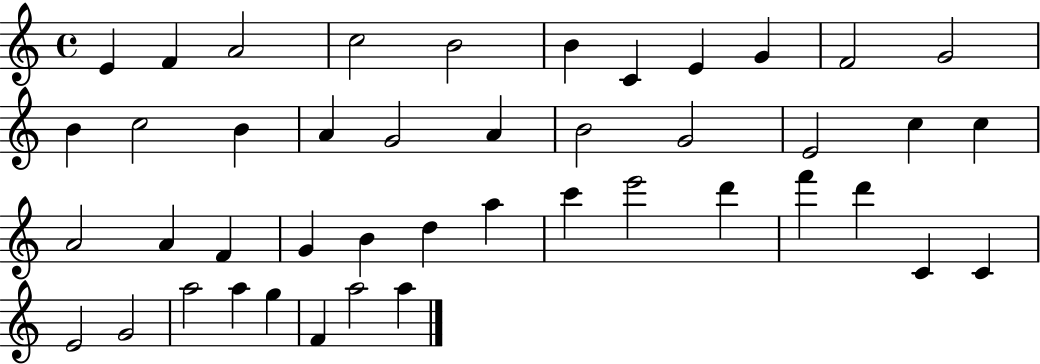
{
  \clef treble
  \time 4/4
  \defaultTimeSignature
  \key c \major
  e'4 f'4 a'2 | c''2 b'2 | b'4 c'4 e'4 g'4 | f'2 g'2 | \break b'4 c''2 b'4 | a'4 g'2 a'4 | b'2 g'2 | e'2 c''4 c''4 | \break a'2 a'4 f'4 | g'4 b'4 d''4 a''4 | c'''4 e'''2 d'''4 | f'''4 d'''4 c'4 c'4 | \break e'2 g'2 | a''2 a''4 g''4 | f'4 a''2 a''4 | \bar "|."
}